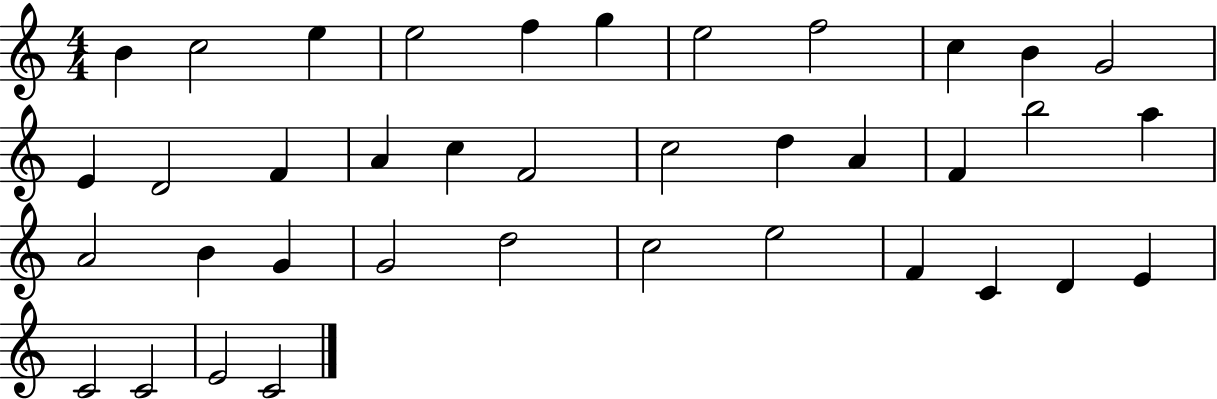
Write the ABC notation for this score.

X:1
T:
M:4/4
L:1/8
K:C
B2 c4 e2 | e4 f2 g2 | e4 f4 | c2 B2 G4 |
E2 D4 F2 | A2 c2 F4 | c4 d2 A2 | F2 b4 a2 |
A4 B2 G2 | G4 d4 | c4 e4 | F2 C2 D2 E2 |
C4 C4 | E4 C4 |]